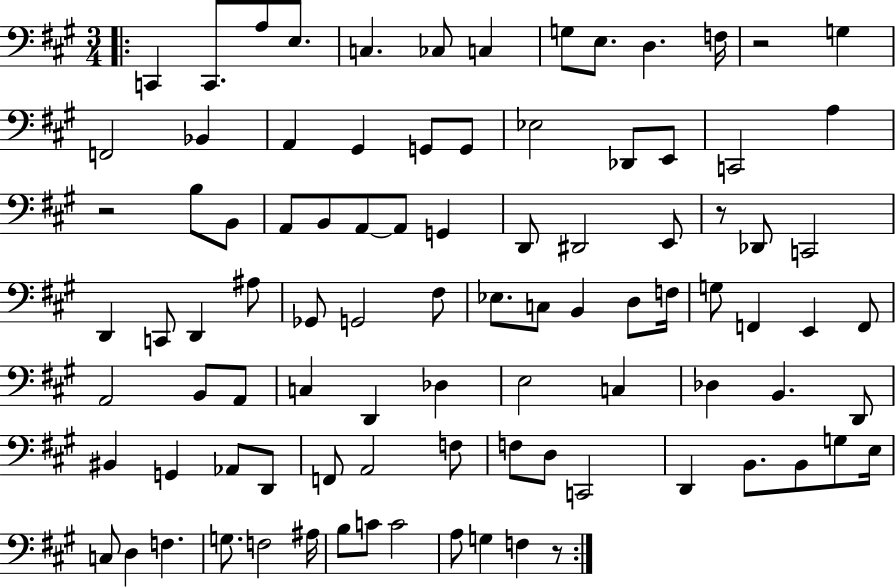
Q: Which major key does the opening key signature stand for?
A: A major